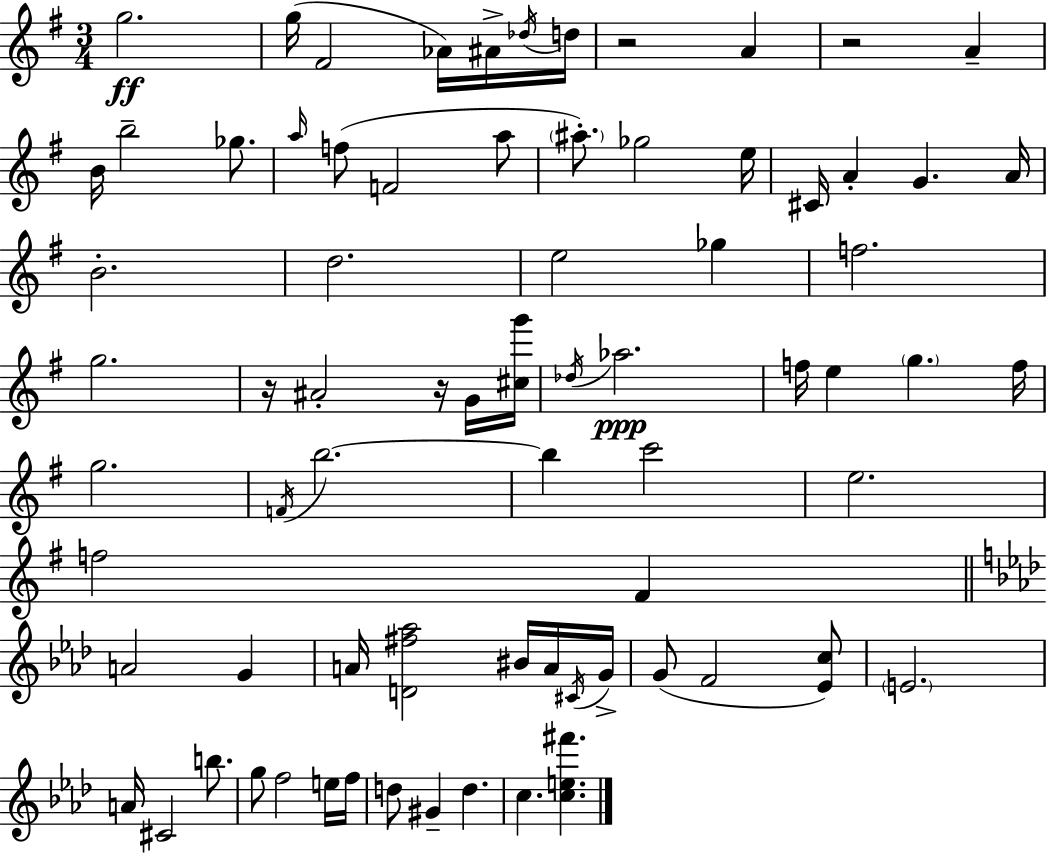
X:1
T:
M:3/4
L:1/8
K:G
!ff!g6 | (g/2 F4 _A/2) !accent!^A/2 {/_d/2} =d/2 | z4 A2 | z4 !tenuto!A2 |
B/2 !tenuto!b4 _g3/2 | {a/2} (=f =F4 a | .^a3/2) _g4 e/2 | ^C/2 .A2 G3 A/2 |
.B6 | d6 | e4 _g2 | =f6 |
g6 | z/2 .^A4 z/2 G/2 [^cg']/2 | {/_d/2} !ppp!_a6 | =f/2 e2 g3 =f/2 |
g6 | {/=F/2} b6- | b2 c'4 | e6 |
=f4 ^F2 ||
K:Ab
=A4 G2 | =A/2 [=D^f_a]4 ^B/2 =A/2 {/^C/2} !accent!G/2 | (G F4 [Ec]) | =E6 |
=A/2 ^C4 =b3/2 | g f4 =e/2 f/2 | =d !tenuto!^G2 =d3 | c3 [c=e^f']3 |]